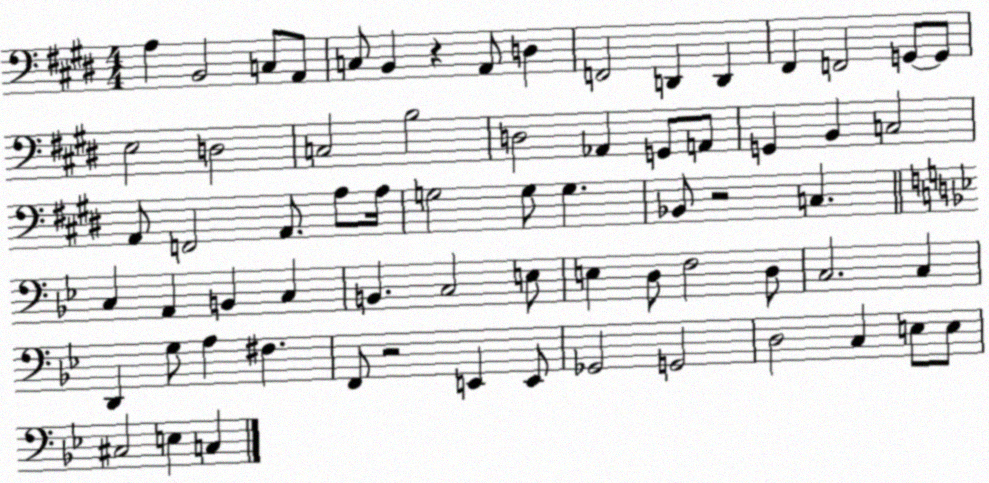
X:1
T:
M:4/4
L:1/8
K:E clef=bass
A,2 B,,4 =C, A,, | =C, B,,2 z2 A,, =D,2 | =F,,4 =D,,2 =D,,2 | F,,2 =F,,4 =G,,- =G,, |
E,4 =D,4 | =C,4 B,4 | =D,4 _A,,2 =G,, =A,, | =G,,2 B,,2 =C,4 |
A,, =F,,4 A,,3/2 A, A,/2 | =G,4 =G, =G,3 | _B,, z4 =C,3 ||
K:Bb clef=bass
C,2 A,,2 =B,,2 C,2 | =B,,3 C,4 =E, | =E,2 D, F,4 D, | C,6 C,2 |
D,,2 G, A,2 ^F,3 | F,, z4 =E,,2 =E,, | _G,,4 =G,,4 | D,4 C,2 =E, =E, |
^C,4 =E,2 =C,2 |]